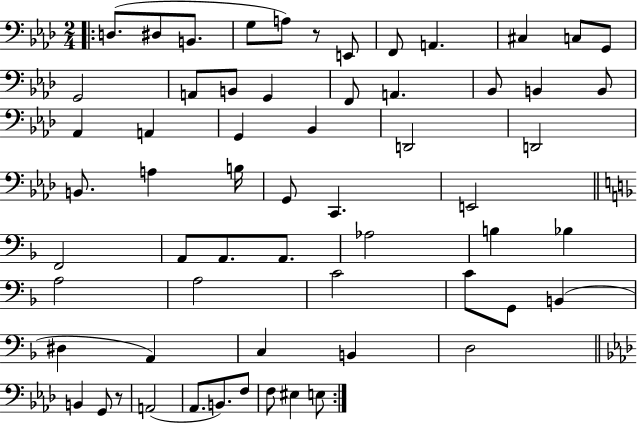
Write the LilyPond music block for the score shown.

{
  \clef bass
  \numericTimeSignature
  \time 2/4
  \key aes \major
  \repeat volta 2 { \bar ".|:" d8.( dis8 b,8. | g8 a8) r8 e,8 | f,8 a,4. | cis4 c8 g,8 | \break g,2 | a,8 b,8 g,4 | f,8 a,4. | bes,8 b,4 b,8 | \break aes,4 a,4 | g,4 bes,4 | d,2 | d,2 | \break b,8. a4 b16 | g,8 c,4. | e,2 | \bar "||" \break \key f \major f,2 | a,8 a,8. a,8. | aes2 | b4 bes4 | \break a2 | a2 | c'2 | c'8 g,8 b,4( | \break dis4 a,4) | c4 b,4 | d2 | \bar "||" \break \key f \minor b,4 g,8 r8 | a,2( | aes,8. b,8.) f8 | f8 eis4 e8 | \break }
}